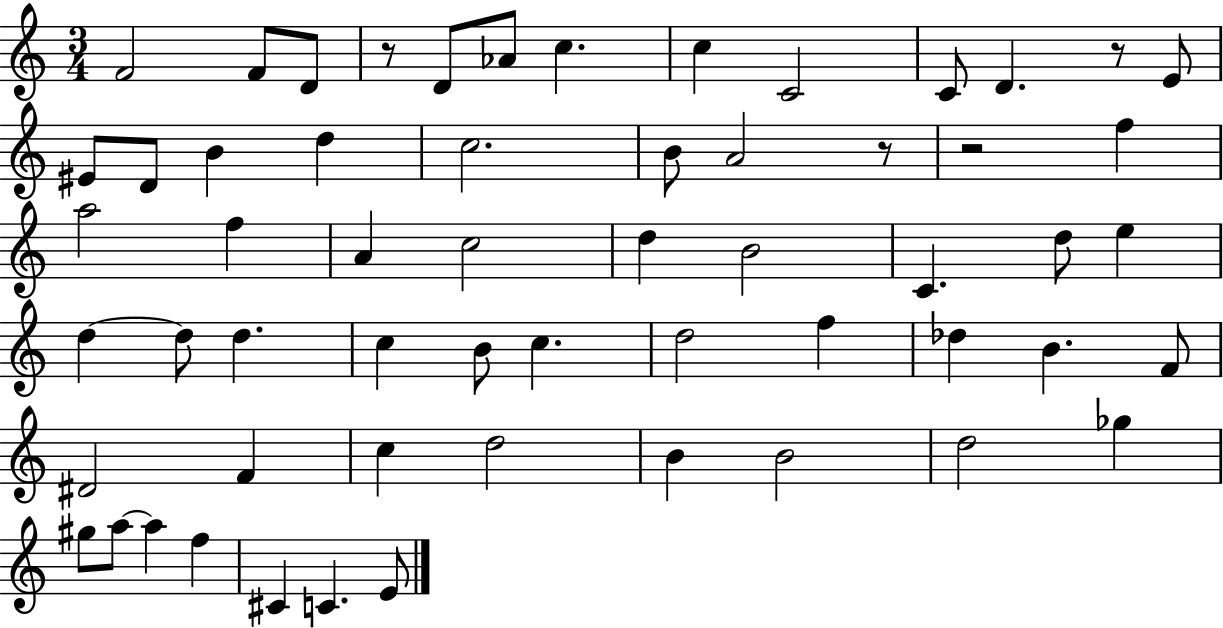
X:1
T:
M:3/4
L:1/8
K:C
F4 F D | z D _A c3 | c2 C4 | C D3 z E |
^E D B2 d2 | c6 | B A4 z | z4 f2 |
a4 f2 | A2 c4 | d2 B4 | C3 d e2 |
d2- d d3 | c2 B c3 | d4 f2 | _d2 B3 F |
^D4 F2 | c2 d4 | B2 B4 | d4 _g2 |
^g a- a2 f2 | ^C2 =C3 E |]